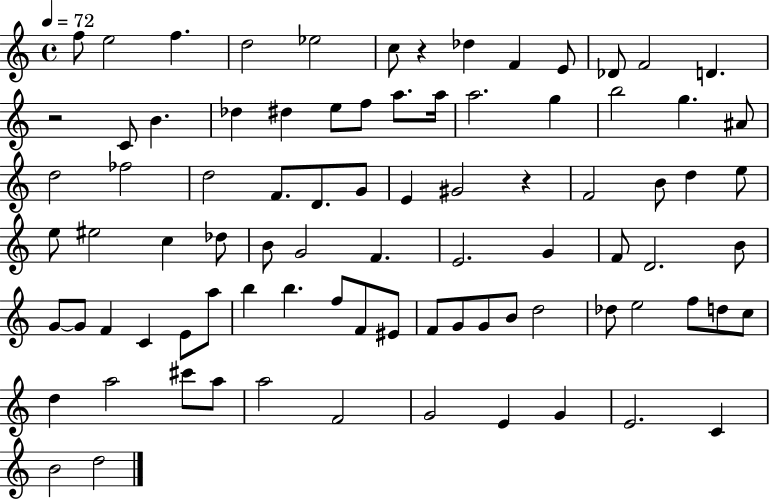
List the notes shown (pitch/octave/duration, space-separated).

F5/e E5/h F5/q. D5/h Eb5/h C5/e R/q Db5/q F4/q E4/e Db4/e F4/h D4/q. R/h C4/e B4/q. Db5/q D#5/q E5/e F5/e A5/e. A5/s A5/h. G5/q B5/h G5/q. A#4/e D5/h Fb5/h D5/h F4/e. D4/e. G4/e E4/q G#4/h R/q F4/h B4/e D5/q E5/e E5/e E#5/h C5/q Db5/e B4/e G4/h F4/q. E4/h. G4/q F4/e D4/h. B4/e G4/e G4/e F4/q C4/q E4/e A5/e B5/q B5/q. F5/e F4/e E#4/e F4/e G4/e G4/e B4/e D5/h Db5/e E5/h F5/e D5/e C5/e D5/q A5/h C#6/e A5/e A5/h F4/h G4/h E4/q G4/q E4/h. C4/q B4/h D5/h